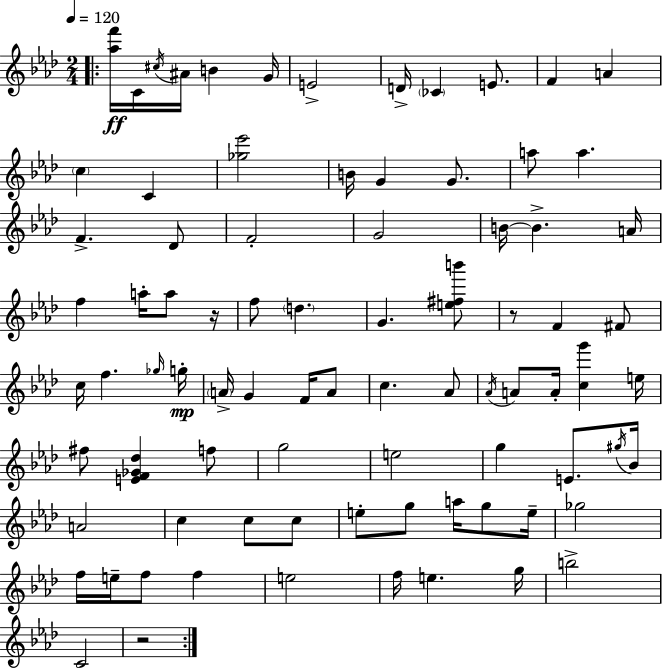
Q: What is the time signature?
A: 2/4